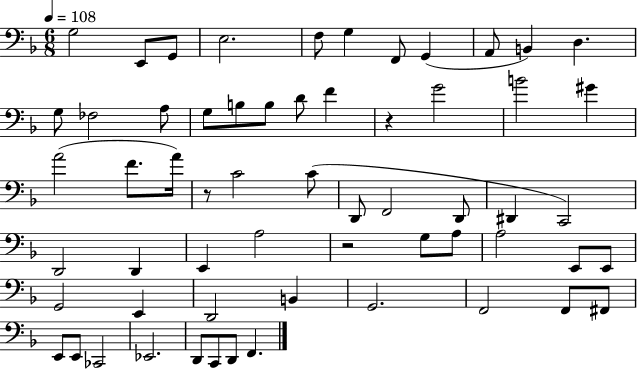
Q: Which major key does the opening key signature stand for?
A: F major